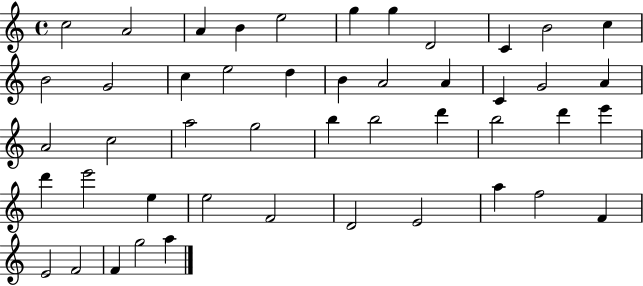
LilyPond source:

{
  \clef treble
  \time 4/4
  \defaultTimeSignature
  \key c \major
  c''2 a'2 | a'4 b'4 e''2 | g''4 g''4 d'2 | c'4 b'2 c''4 | \break b'2 g'2 | c''4 e''2 d''4 | b'4 a'2 a'4 | c'4 g'2 a'4 | \break a'2 c''2 | a''2 g''2 | b''4 b''2 d'''4 | b''2 d'''4 e'''4 | \break d'''4 e'''2 e''4 | e''2 f'2 | d'2 e'2 | a''4 f''2 f'4 | \break e'2 f'2 | f'4 g''2 a''4 | \bar "|."
}